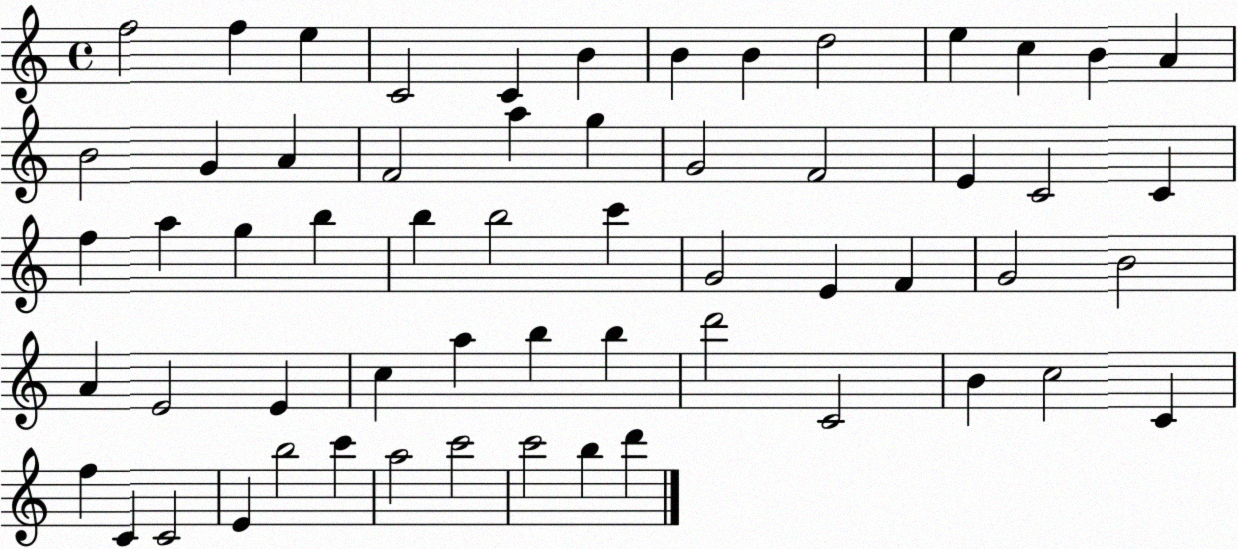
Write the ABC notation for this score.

X:1
T:
M:C
L:1/8
K:C
f4 f2 e2 | C4 C2 B2 | B2 B2 d4 | e2 c2 B2 A2 |
B4 G2 A2 | F4 a2 g2 | G4 F4 | E2 C4 C2 |
f2 a2 g2 b2 | b2 b4 c'2 | G4 E2 F2 | G4 B4 |
A2 E4 E2 | c2 a2 b2 b2 | d'4 C4 | B2 c4 C2 |
f2 C2 C4 | E2 b4 c'2 | a4 c'4 | c'4 b2 d'2 |]